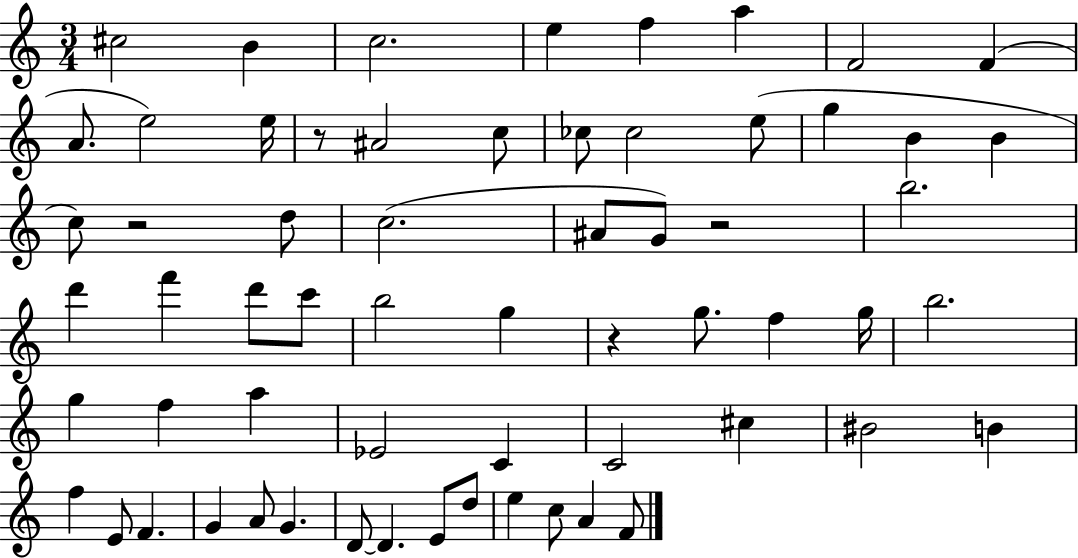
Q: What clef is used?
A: treble